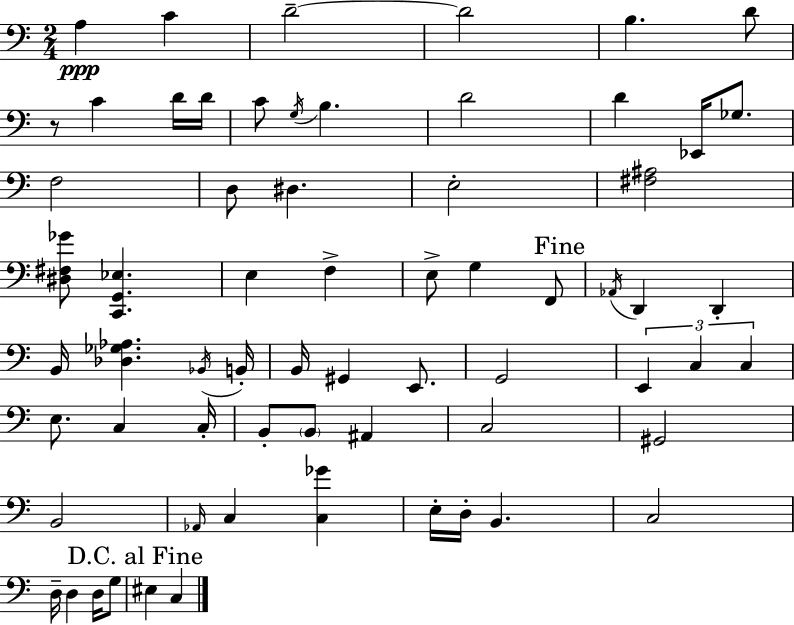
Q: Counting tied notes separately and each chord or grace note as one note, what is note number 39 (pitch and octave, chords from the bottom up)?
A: G2